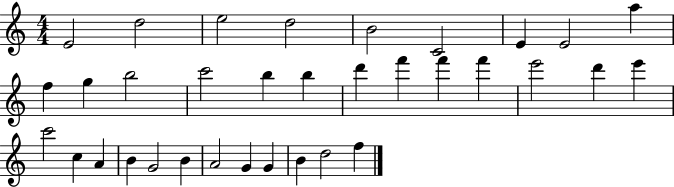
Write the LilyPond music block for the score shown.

{
  \clef treble
  \numericTimeSignature
  \time 4/4
  \key c \major
  e'2 d''2 | e''2 d''2 | b'2 c'2 | e'4 e'2 a''4 | \break f''4 g''4 b''2 | c'''2 b''4 b''4 | d'''4 f'''4 f'''4 f'''4 | e'''2 d'''4 e'''4 | \break c'''2 c''4 a'4 | b'4 g'2 b'4 | a'2 g'4 g'4 | b'4 d''2 f''4 | \break \bar "|."
}